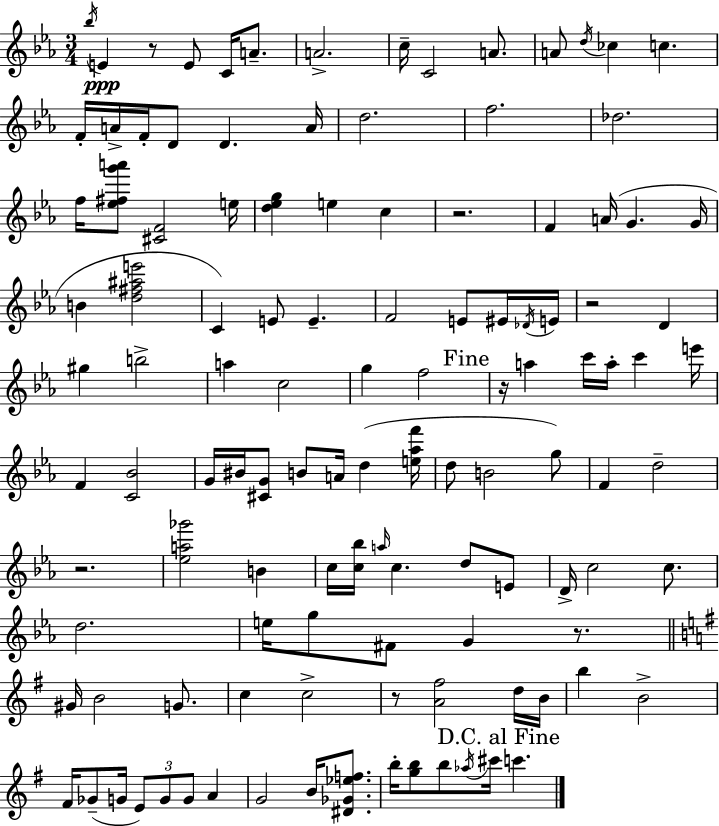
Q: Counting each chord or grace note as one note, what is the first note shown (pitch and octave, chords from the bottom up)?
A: Bb5